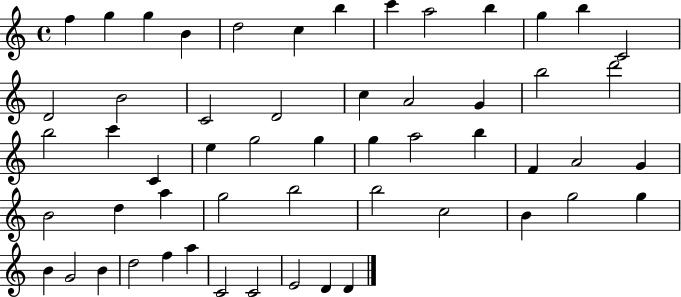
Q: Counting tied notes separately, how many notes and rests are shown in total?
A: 55